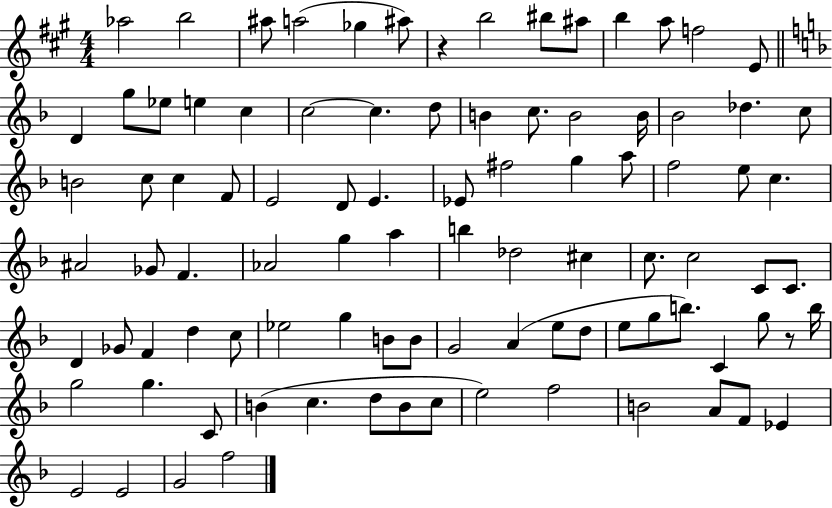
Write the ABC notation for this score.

X:1
T:
M:4/4
L:1/8
K:A
_a4 b4 | ^a (=a4 _g2 ^a) | z2 b4 ^b ^a | b2 a =f4 E ||
K:F
D2 g _e =e2 c2 | c4- c3 d | =B2 c3/2 =B4 =B/2 | B4 _d3 c |
=B4 c c2 F | E4 D E3 | _E ^f4 g2 a | f4 e c3 |
^A4 _G F3 | _A4 g2 =a2 | =b2 _d4 ^c2 | c3/2 c4 C C3/2 |
D2 _G F2 d2 c | _e4 g2 =B =B | G4 (A2 e d | e g =b3/2) C2 g z =b/2 |
g4 g3 C | (=B2 c3 d =B c | e4) f4 | =B4 A F _E2 |
E4 E4 | G4 f4 |]